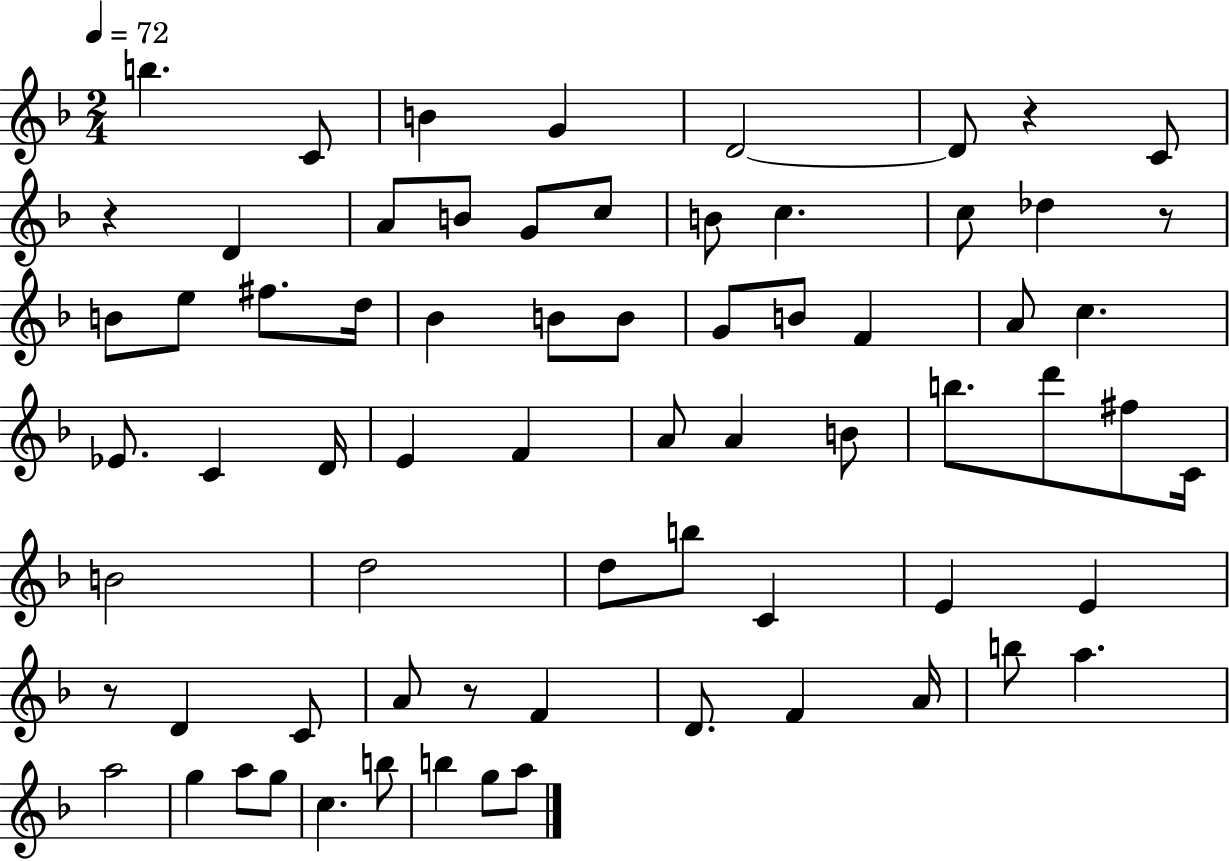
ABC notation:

X:1
T:
M:2/4
L:1/8
Q:1/4=72
K:F
=b3 C | =B2 G2 | D4- | D z2 C |
z2 D2 | A =B G c | =B c3 | c _d2 z |
=B e ^f3/2 d/2 | B2 =B =B | G =B F2 | A c3 |
_E3/2 C2 D/2 | E2 F2 | A A2 =B | =b3/2 d' ^f C/2 |
=B4 | d4 | d =b C2 | E2 E2 |
z D2 C | A z F2 | D3/2 F2 A/2 | =b a3 |
a4 | g2 a g | c3 =b | =b2 g a |]